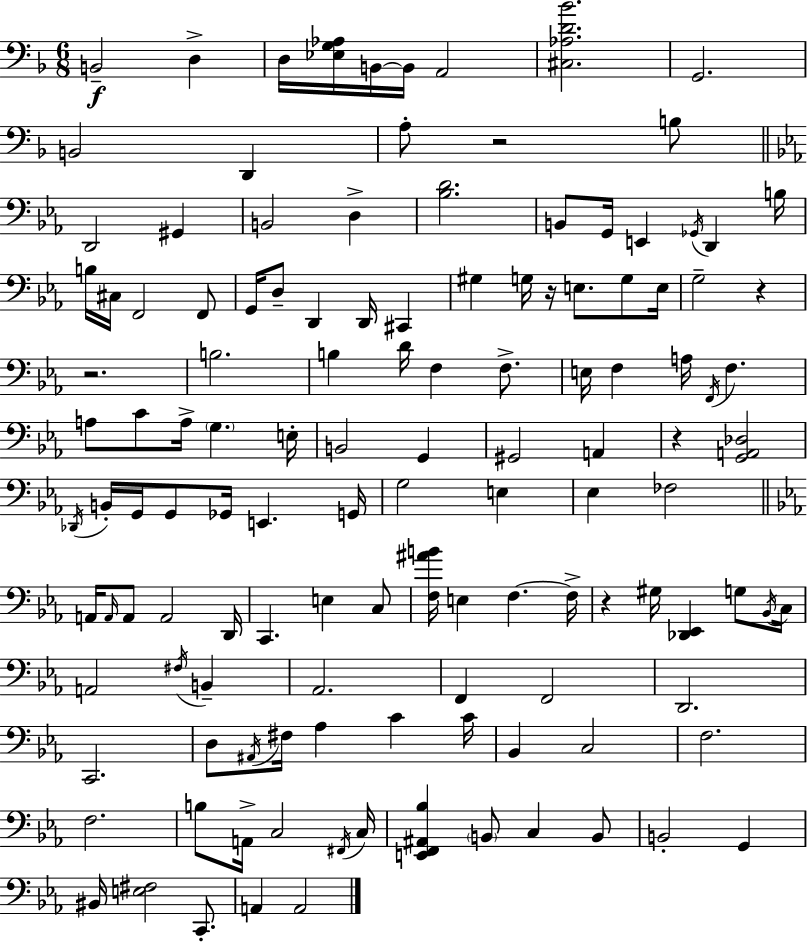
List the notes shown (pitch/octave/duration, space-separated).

B2/h D3/q D3/s [Eb3,G3,Ab3]/s B2/s B2/s A2/h [C#3,Ab3,D4,Bb4]/h. G2/h. B2/h D2/q A3/e R/h B3/e D2/h G#2/q B2/h D3/q [Bb3,D4]/h. B2/e G2/s E2/q {Gb2/s} D2/q B3/s B3/s C#3/s F2/h F2/e G2/s D3/e D2/q D2/s C#2/q G#3/q G3/s R/s E3/e. G3/e E3/s G3/h R/q R/h. B3/h. B3/q D4/s F3/q F3/e. E3/s F3/q A3/s {F2/s} F3/q. A3/e C4/e A3/s G3/q. E3/s B2/h G2/q G#2/h A2/q R/q [G2,A2,Db3]/h {Db2/s} B2/s G2/s G2/e Gb2/s E2/q. G2/s G3/h E3/q Eb3/q Fb3/h A2/s {A2/s} A2/e A2/h D2/s C2/q. E3/q C3/e [F3,A#4,B4]/s E3/q F3/q. F3/s R/q G#3/s [Db2,Eb2]/q G3/e {Bb2/s} C3/s A2/h {F#3/s} B2/q Ab2/h. F2/q F2/h D2/h. C2/h. D3/e {A#2/s} F#3/s Ab3/q C4/q C4/s Bb2/q C3/h F3/h. F3/h. B3/e A2/s C3/h {F#2/s} C3/s [E2,F2,A#2,Bb3]/q B2/e C3/q B2/e B2/h G2/q B#2/s [E3,F#3]/h C2/e. A2/q A2/h